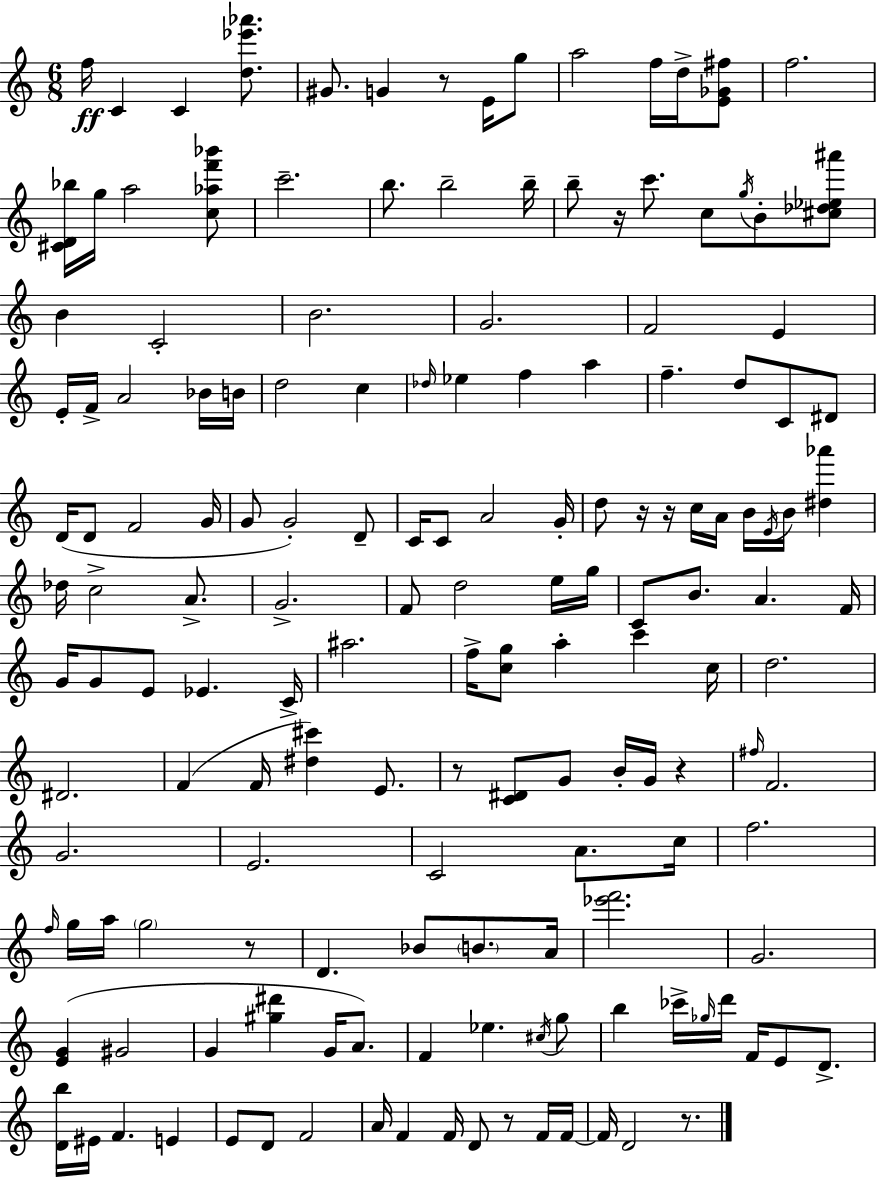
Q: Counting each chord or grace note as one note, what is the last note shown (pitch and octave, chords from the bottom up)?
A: D4